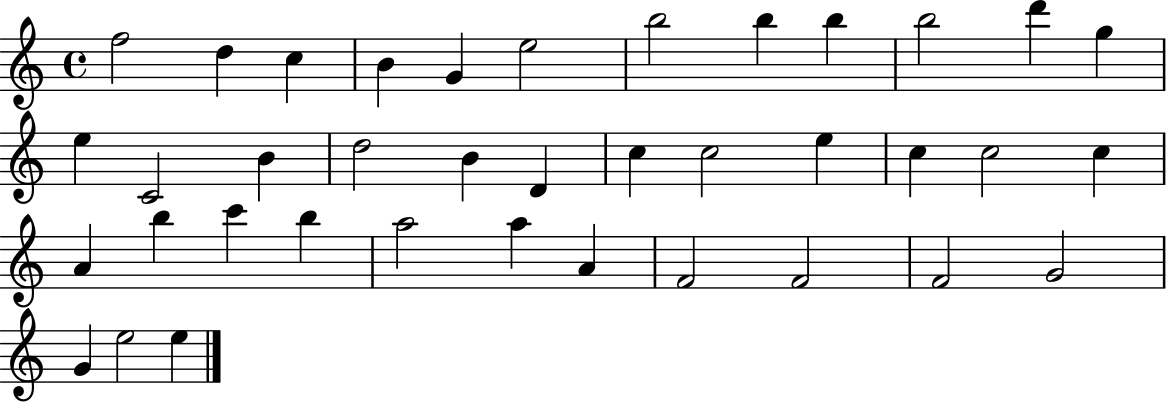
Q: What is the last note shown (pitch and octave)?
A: E5